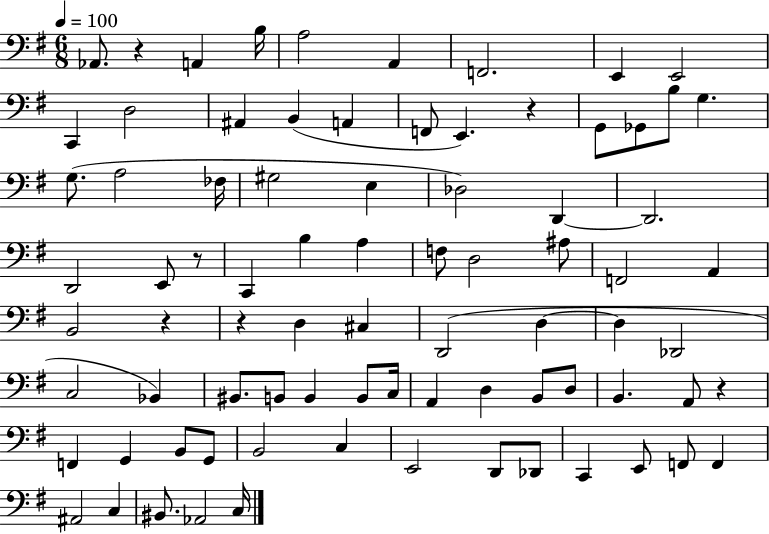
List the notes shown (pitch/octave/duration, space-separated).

Ab2/e. R/q A2/q B3/s A3/h A2/q F2/h. E2/q E2/h C2/q D3/h A#2/q B2/q A2/q F2/e E2/q. R/q G2/e Gb2/e B3/e G3/q. G3/e. A3/h Fb3/s G#3/h E3/q Db3/h D2/q D2/h. D2/h E2/e R/e C2/q B3/q A3/q F3/e D3/h A#3/e F2/h A2/q B2/h R/q R/q D3/q C#3/q D2/h D3/q D3/q Db2/h C3/h Bb2/q B#2/e. B2/e B2/q B2/e C3/s A2/q D3/q B2/e D3/e B2/q. A2/e R/q F2/q G2/q B2/e G2/e B2/h C3/q E2/h D2/e Db2/e C2/q E2/e F2/e F2/q A#2/h C3/q B#2/e. Ab2/h C3/s